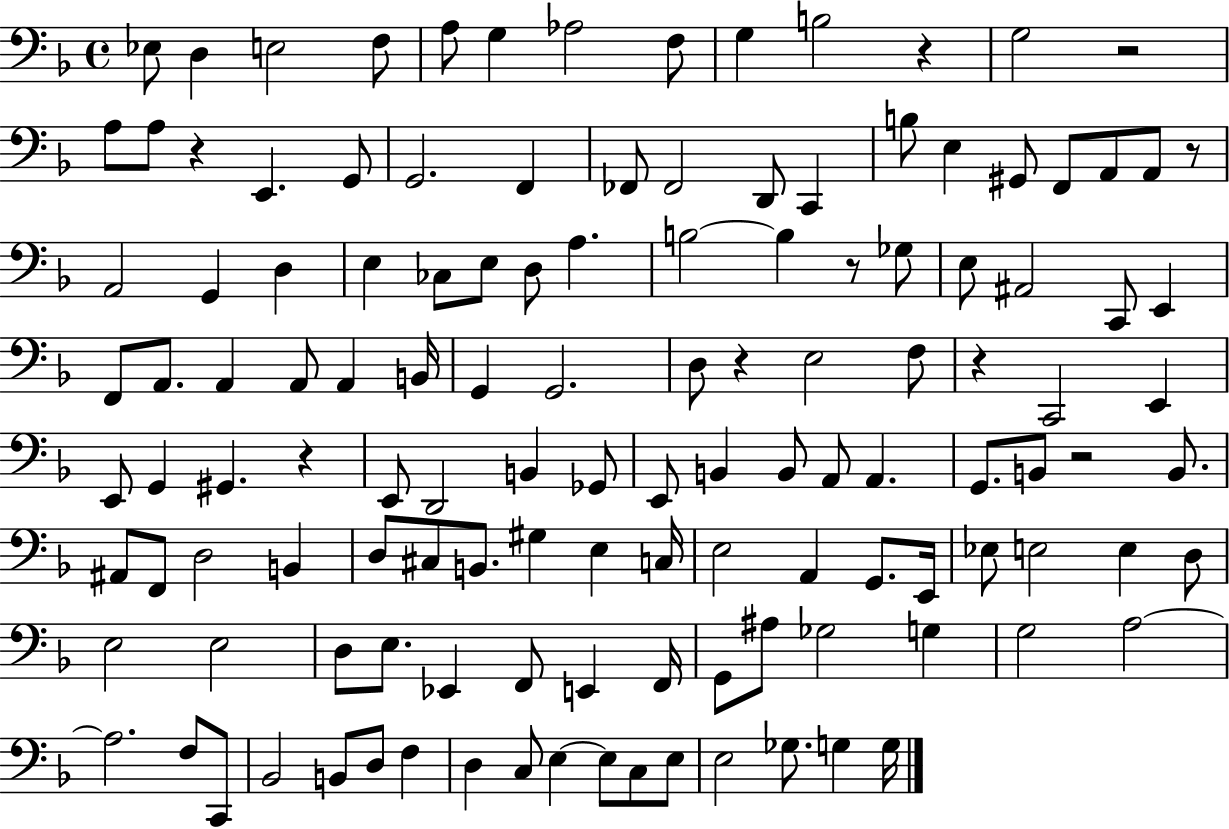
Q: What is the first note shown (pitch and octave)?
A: Eb3